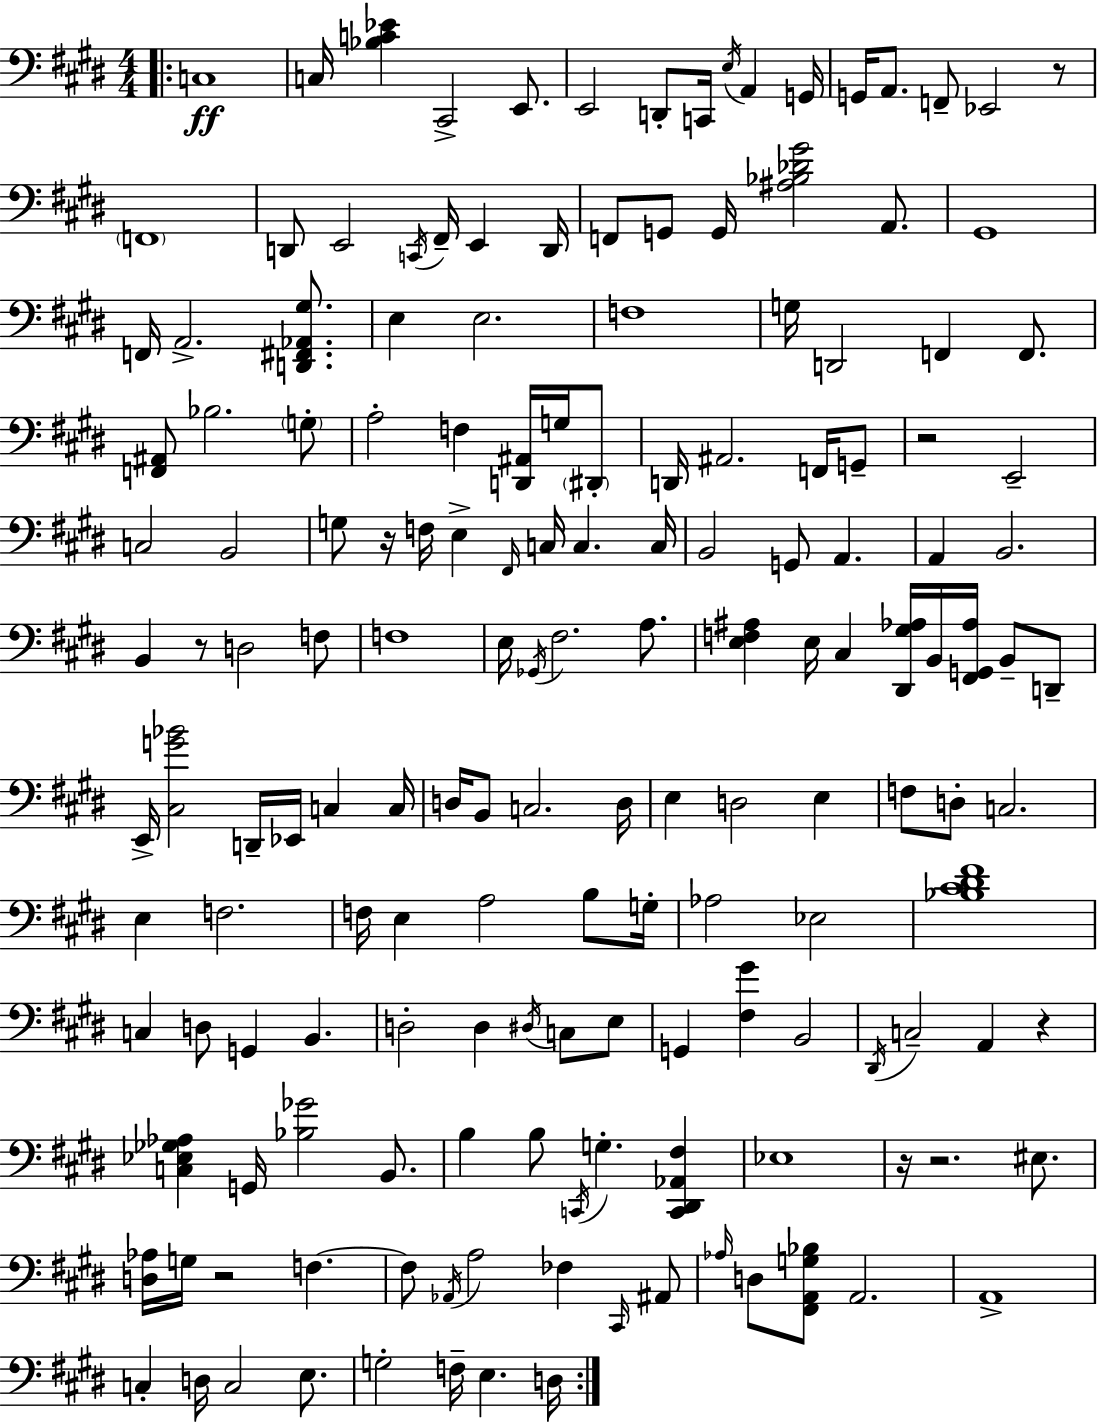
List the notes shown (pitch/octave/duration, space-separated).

C3/w C3/s [Bb3,C4,Eb4]/q C#2/h E2/e. E2/h D2/e C2/s {E3/s} A2/q G2/s G2/s A2/e. F2/e Eb2/h R/e F2/w D2/e E2/h {C2/s} F#2/s E2/q D2/s F2/e G2/e G2/s [A#3,Bb3,Db4,G#4]/h A2/e. G#2/w F2/s A2/h. [D2,F#2,Ab2,G#3]/e. E3/q E3/h. F3/w G3/s D2/h F2/q F2/e. [F2,A#2]/e Bb3/h. G3/e A3/h F3/q [D2,A#2]/s G3/s D#2/e D2/s A#2/h. F2/s G2/e R/h E2/h C3/h B2/h G3/e R/s F3/s E3/q {F#2/s} C3/s C3/q. C3/s B2/h G2/e A2/q. A2/q B2/h. B2/q R/e D3/h F3/e F3/w E3/s {Gb2/s} F#3/h. A3/e. [E3,F3,A#3]/q E3/s C#3/q [D#2,G#3,Ab3]/s B2/s [F#2,G2,Ab3]/s B2/e D2/e E2/s [C#3,G4,Bb4]/h D2/s Eb2/s C3/q C3/s D3/s B2/e C3/h. D3/s E3/q D3/h E3/q F3/e D3/e C3/h. E3/q F3/h. F3/s E3/q A3/h B3/e G3/s Ab3/h Eb3/h [Bb3,C#4,D#4,F#4]/w C3/q D3/e G2/q B2/q. D3/h D3/q {D#3/s} C3/e E3/e G2/q [F#3,G#4]/q B2/h {D#2/s} C3/h A2/q R/q [C3,Eb3,Gb3,Ab3]/q G2/s [Bb3,Gb4]/h B2/e. B3/q B3/e {C2/s} G3/q. [C2,D#2,Ab2,F#3]/q Eb3/w R/s R/h. E#3/e. [D3,Ab3]/s G3/s R/h F3/q. F3/e {Ab2/s} A3/h Fb3/q {C#2/s} A#2/e {Ab3/s} D3/e [F#2,A2,G3,Bb3]/e A2/h. A2/w C3/q D3/s C3/h E3/e. G3/h F3/s E3/q. D3/s